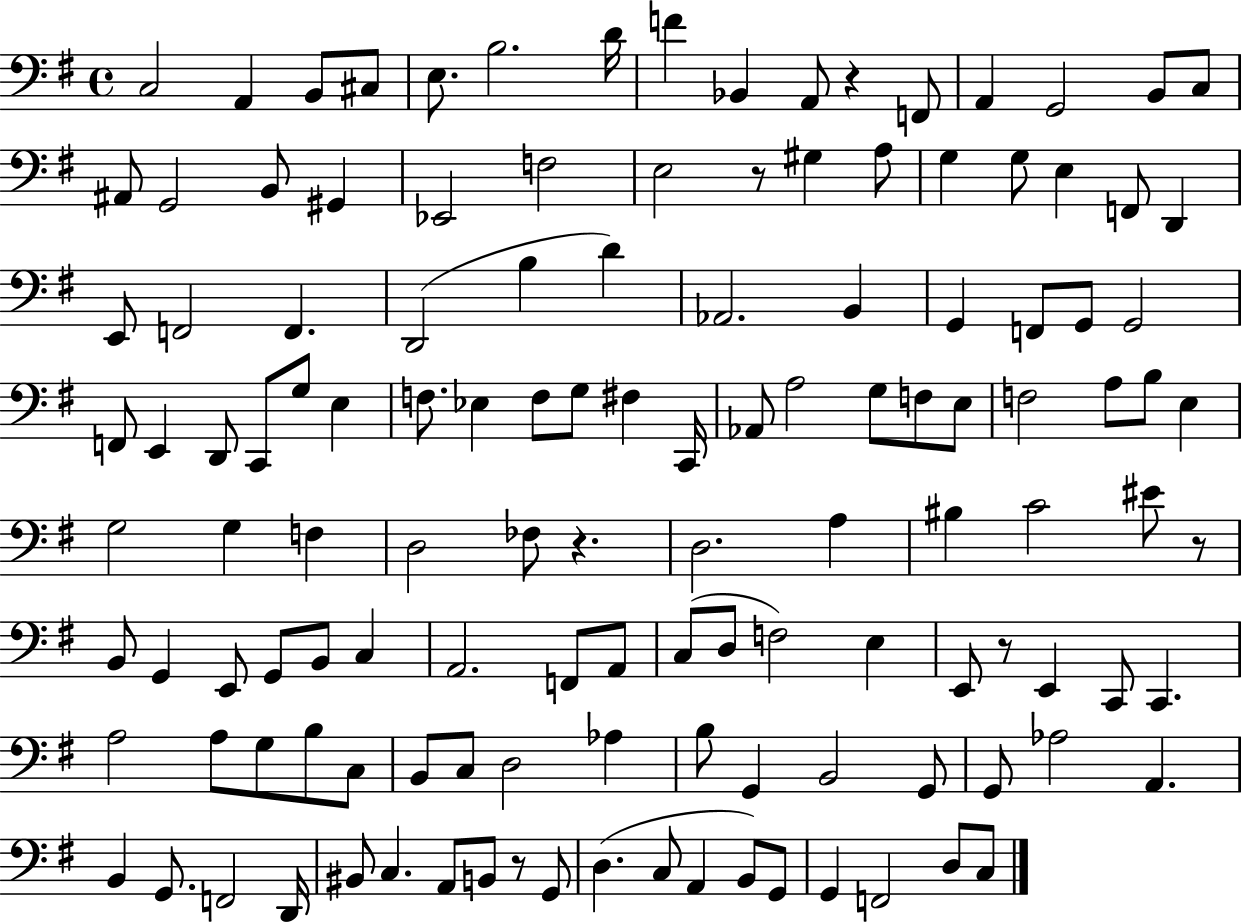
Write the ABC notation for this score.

X:1
T:
M:C
L:1/8
K:G clef=bass
C,4 A,,2 B,, ^C, | E,3/2 B,6 D/2 | =F2 _B,,2 A,, z2 =F,, | A,,2 G,,4 B,, C, |
^A,, G,,4 B,, ^G,,2 | _E,,4 =F,4 | E,4 z ^G,2 A, | G,2 G, E,2 =F,, D,,2 |
E,, =F,,4 =F,,3 | (D,,4 B,2 D2) | _A,,6 B,,2 | G,,2 =F,, G,, G,,4 |
=F,, E,,2 D,, C,, G, E,2 | =F,3/2 _E,2 =F, G, ^F,2 C,,/2 | _A,, =A,4 G, =F, E, | =F,4 A, B, E,2 |
G,4 G,2 =F,2 | D,4 _F, z3 | D,6 A,2 | ^B,2 C4 ^E z |
B,, G,,2 E,, G,, B,, C,2 | A,,6 =F,, A,, | (C, D, =F,4) E,2 | E,, z E,,2 C,, C,,3 |
A,4 A, G, B, C, | B,, C, D,4 _A,2 | B, G,,2 B,,4 G,, | G,, _A,4 =A,,3 |
B,,2 G,,3/2 =F,,4 D,,/2 | ^B,, C,3 A,, =B,, z G,, | (D,3 C, A,,2 B,,) G,, | G,,2 =F,,4 D, C, |]